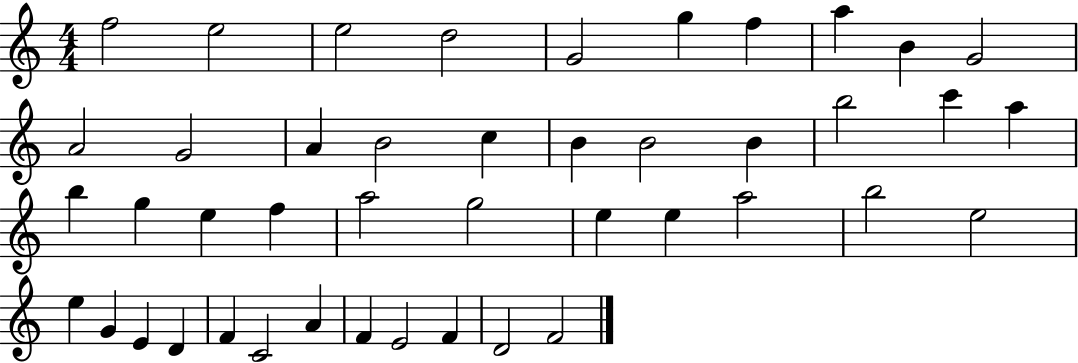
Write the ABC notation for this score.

X:1
T:
M:4/4
L:1/8
K:C
f4 e4 | e4 d4 | G4 g2 f2 | a2 B2 G4 |
A4 G4 | A2 B4 c2 | B2 B4 B2 | b4 c'2 a2 |
b2 g2 e2 f2 | a4 g4 | e2 e2 a4 | b4 e4 |
e2 G2 E2 D2 | F2 C4 A2 | F2 E4 F2 | D4 F4 |]